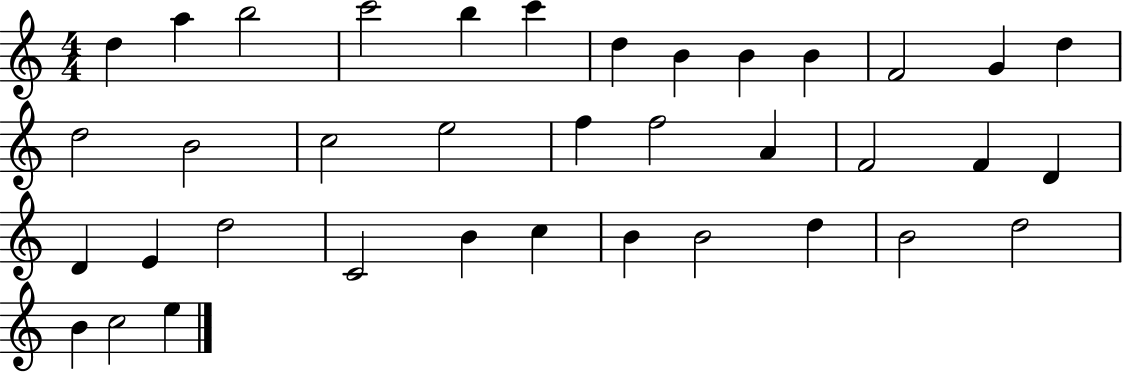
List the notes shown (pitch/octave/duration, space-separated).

D5/q A5/q B5/h C6/h B5/q C6/q D5/q B4/q B4/q B4/q F4/h G4/q D5/q D5/h B4/h C5/h E5/h F5/q F5/h A4/q F4/h F4/q D4/q D4/q E4/q D5/h C4/h B4/q C5/q B4/q B4/h D5/q B4/h D5/h B4/q C5/h E5/q